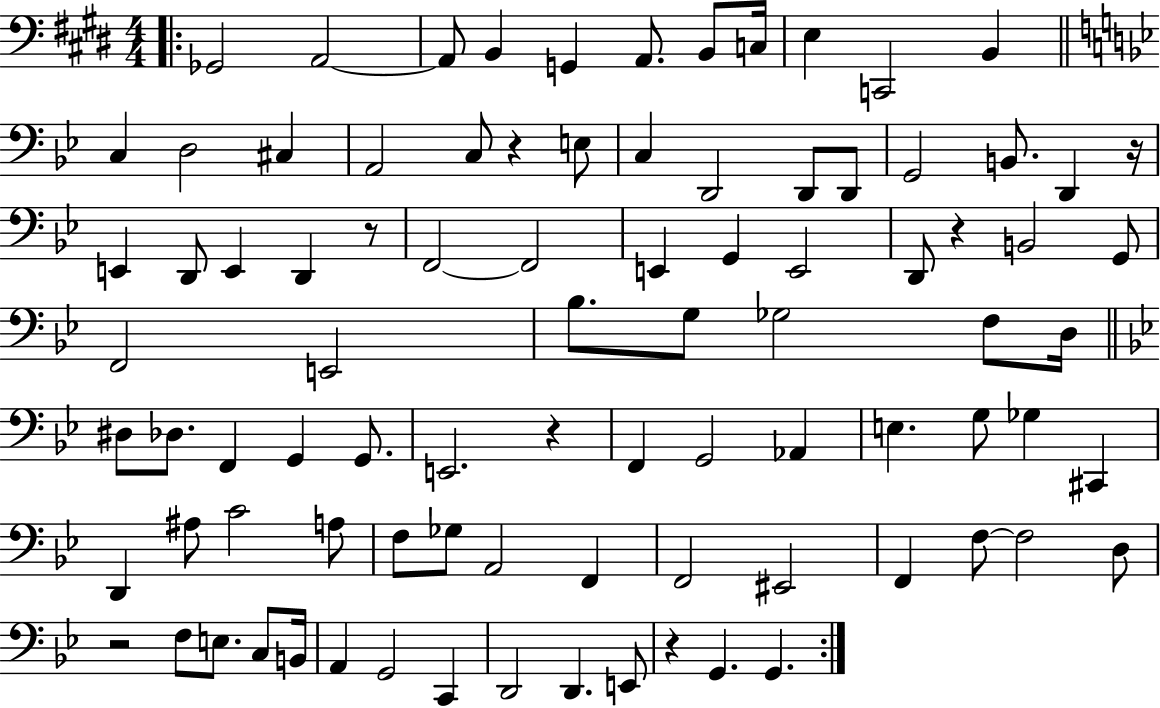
{
  \clef bass
  \numericTimeSignature
  \time 4/4
  \key e \major
  \repeat volta 2 { \bar ".|:" ges,2 a,2~ | a,8 b,4 g,4 a,8. b,8 c16 | e4 c,2 b,4 | \bar "||" \break \key g \minor c4 d2 cis4 | a,2 c8 r4 e8 | c4 d,2 d,8 d,8 | g,2 b,8. d,4 r16 | \break e,4 d,8 e,4 d,4 r8 | f,2~ f,2 | e,4 g,4 e,2 | d,8 r4 b,2 g,8 | \break f,2 e,2 | bes8. g8 ges2 f8 d16 | \bar "||" \break \key bes \major dis8 des8. f,4 g,4 g,8. | e,2. r4 | f,4 g,2 aes,4 | e4. g8 ges4 cis,4 | \break d,4 ais8 c'2 a8 | f8 ges8 a,2 f,4 | f,2 eis,2 | f,4 f8~ f2 d8 | \break r2 f8 e8. c8 b,16 | a,4 g,2 c,4 | d,2 d,4. e,8 | r4 g,4. g,4. | \break }
}